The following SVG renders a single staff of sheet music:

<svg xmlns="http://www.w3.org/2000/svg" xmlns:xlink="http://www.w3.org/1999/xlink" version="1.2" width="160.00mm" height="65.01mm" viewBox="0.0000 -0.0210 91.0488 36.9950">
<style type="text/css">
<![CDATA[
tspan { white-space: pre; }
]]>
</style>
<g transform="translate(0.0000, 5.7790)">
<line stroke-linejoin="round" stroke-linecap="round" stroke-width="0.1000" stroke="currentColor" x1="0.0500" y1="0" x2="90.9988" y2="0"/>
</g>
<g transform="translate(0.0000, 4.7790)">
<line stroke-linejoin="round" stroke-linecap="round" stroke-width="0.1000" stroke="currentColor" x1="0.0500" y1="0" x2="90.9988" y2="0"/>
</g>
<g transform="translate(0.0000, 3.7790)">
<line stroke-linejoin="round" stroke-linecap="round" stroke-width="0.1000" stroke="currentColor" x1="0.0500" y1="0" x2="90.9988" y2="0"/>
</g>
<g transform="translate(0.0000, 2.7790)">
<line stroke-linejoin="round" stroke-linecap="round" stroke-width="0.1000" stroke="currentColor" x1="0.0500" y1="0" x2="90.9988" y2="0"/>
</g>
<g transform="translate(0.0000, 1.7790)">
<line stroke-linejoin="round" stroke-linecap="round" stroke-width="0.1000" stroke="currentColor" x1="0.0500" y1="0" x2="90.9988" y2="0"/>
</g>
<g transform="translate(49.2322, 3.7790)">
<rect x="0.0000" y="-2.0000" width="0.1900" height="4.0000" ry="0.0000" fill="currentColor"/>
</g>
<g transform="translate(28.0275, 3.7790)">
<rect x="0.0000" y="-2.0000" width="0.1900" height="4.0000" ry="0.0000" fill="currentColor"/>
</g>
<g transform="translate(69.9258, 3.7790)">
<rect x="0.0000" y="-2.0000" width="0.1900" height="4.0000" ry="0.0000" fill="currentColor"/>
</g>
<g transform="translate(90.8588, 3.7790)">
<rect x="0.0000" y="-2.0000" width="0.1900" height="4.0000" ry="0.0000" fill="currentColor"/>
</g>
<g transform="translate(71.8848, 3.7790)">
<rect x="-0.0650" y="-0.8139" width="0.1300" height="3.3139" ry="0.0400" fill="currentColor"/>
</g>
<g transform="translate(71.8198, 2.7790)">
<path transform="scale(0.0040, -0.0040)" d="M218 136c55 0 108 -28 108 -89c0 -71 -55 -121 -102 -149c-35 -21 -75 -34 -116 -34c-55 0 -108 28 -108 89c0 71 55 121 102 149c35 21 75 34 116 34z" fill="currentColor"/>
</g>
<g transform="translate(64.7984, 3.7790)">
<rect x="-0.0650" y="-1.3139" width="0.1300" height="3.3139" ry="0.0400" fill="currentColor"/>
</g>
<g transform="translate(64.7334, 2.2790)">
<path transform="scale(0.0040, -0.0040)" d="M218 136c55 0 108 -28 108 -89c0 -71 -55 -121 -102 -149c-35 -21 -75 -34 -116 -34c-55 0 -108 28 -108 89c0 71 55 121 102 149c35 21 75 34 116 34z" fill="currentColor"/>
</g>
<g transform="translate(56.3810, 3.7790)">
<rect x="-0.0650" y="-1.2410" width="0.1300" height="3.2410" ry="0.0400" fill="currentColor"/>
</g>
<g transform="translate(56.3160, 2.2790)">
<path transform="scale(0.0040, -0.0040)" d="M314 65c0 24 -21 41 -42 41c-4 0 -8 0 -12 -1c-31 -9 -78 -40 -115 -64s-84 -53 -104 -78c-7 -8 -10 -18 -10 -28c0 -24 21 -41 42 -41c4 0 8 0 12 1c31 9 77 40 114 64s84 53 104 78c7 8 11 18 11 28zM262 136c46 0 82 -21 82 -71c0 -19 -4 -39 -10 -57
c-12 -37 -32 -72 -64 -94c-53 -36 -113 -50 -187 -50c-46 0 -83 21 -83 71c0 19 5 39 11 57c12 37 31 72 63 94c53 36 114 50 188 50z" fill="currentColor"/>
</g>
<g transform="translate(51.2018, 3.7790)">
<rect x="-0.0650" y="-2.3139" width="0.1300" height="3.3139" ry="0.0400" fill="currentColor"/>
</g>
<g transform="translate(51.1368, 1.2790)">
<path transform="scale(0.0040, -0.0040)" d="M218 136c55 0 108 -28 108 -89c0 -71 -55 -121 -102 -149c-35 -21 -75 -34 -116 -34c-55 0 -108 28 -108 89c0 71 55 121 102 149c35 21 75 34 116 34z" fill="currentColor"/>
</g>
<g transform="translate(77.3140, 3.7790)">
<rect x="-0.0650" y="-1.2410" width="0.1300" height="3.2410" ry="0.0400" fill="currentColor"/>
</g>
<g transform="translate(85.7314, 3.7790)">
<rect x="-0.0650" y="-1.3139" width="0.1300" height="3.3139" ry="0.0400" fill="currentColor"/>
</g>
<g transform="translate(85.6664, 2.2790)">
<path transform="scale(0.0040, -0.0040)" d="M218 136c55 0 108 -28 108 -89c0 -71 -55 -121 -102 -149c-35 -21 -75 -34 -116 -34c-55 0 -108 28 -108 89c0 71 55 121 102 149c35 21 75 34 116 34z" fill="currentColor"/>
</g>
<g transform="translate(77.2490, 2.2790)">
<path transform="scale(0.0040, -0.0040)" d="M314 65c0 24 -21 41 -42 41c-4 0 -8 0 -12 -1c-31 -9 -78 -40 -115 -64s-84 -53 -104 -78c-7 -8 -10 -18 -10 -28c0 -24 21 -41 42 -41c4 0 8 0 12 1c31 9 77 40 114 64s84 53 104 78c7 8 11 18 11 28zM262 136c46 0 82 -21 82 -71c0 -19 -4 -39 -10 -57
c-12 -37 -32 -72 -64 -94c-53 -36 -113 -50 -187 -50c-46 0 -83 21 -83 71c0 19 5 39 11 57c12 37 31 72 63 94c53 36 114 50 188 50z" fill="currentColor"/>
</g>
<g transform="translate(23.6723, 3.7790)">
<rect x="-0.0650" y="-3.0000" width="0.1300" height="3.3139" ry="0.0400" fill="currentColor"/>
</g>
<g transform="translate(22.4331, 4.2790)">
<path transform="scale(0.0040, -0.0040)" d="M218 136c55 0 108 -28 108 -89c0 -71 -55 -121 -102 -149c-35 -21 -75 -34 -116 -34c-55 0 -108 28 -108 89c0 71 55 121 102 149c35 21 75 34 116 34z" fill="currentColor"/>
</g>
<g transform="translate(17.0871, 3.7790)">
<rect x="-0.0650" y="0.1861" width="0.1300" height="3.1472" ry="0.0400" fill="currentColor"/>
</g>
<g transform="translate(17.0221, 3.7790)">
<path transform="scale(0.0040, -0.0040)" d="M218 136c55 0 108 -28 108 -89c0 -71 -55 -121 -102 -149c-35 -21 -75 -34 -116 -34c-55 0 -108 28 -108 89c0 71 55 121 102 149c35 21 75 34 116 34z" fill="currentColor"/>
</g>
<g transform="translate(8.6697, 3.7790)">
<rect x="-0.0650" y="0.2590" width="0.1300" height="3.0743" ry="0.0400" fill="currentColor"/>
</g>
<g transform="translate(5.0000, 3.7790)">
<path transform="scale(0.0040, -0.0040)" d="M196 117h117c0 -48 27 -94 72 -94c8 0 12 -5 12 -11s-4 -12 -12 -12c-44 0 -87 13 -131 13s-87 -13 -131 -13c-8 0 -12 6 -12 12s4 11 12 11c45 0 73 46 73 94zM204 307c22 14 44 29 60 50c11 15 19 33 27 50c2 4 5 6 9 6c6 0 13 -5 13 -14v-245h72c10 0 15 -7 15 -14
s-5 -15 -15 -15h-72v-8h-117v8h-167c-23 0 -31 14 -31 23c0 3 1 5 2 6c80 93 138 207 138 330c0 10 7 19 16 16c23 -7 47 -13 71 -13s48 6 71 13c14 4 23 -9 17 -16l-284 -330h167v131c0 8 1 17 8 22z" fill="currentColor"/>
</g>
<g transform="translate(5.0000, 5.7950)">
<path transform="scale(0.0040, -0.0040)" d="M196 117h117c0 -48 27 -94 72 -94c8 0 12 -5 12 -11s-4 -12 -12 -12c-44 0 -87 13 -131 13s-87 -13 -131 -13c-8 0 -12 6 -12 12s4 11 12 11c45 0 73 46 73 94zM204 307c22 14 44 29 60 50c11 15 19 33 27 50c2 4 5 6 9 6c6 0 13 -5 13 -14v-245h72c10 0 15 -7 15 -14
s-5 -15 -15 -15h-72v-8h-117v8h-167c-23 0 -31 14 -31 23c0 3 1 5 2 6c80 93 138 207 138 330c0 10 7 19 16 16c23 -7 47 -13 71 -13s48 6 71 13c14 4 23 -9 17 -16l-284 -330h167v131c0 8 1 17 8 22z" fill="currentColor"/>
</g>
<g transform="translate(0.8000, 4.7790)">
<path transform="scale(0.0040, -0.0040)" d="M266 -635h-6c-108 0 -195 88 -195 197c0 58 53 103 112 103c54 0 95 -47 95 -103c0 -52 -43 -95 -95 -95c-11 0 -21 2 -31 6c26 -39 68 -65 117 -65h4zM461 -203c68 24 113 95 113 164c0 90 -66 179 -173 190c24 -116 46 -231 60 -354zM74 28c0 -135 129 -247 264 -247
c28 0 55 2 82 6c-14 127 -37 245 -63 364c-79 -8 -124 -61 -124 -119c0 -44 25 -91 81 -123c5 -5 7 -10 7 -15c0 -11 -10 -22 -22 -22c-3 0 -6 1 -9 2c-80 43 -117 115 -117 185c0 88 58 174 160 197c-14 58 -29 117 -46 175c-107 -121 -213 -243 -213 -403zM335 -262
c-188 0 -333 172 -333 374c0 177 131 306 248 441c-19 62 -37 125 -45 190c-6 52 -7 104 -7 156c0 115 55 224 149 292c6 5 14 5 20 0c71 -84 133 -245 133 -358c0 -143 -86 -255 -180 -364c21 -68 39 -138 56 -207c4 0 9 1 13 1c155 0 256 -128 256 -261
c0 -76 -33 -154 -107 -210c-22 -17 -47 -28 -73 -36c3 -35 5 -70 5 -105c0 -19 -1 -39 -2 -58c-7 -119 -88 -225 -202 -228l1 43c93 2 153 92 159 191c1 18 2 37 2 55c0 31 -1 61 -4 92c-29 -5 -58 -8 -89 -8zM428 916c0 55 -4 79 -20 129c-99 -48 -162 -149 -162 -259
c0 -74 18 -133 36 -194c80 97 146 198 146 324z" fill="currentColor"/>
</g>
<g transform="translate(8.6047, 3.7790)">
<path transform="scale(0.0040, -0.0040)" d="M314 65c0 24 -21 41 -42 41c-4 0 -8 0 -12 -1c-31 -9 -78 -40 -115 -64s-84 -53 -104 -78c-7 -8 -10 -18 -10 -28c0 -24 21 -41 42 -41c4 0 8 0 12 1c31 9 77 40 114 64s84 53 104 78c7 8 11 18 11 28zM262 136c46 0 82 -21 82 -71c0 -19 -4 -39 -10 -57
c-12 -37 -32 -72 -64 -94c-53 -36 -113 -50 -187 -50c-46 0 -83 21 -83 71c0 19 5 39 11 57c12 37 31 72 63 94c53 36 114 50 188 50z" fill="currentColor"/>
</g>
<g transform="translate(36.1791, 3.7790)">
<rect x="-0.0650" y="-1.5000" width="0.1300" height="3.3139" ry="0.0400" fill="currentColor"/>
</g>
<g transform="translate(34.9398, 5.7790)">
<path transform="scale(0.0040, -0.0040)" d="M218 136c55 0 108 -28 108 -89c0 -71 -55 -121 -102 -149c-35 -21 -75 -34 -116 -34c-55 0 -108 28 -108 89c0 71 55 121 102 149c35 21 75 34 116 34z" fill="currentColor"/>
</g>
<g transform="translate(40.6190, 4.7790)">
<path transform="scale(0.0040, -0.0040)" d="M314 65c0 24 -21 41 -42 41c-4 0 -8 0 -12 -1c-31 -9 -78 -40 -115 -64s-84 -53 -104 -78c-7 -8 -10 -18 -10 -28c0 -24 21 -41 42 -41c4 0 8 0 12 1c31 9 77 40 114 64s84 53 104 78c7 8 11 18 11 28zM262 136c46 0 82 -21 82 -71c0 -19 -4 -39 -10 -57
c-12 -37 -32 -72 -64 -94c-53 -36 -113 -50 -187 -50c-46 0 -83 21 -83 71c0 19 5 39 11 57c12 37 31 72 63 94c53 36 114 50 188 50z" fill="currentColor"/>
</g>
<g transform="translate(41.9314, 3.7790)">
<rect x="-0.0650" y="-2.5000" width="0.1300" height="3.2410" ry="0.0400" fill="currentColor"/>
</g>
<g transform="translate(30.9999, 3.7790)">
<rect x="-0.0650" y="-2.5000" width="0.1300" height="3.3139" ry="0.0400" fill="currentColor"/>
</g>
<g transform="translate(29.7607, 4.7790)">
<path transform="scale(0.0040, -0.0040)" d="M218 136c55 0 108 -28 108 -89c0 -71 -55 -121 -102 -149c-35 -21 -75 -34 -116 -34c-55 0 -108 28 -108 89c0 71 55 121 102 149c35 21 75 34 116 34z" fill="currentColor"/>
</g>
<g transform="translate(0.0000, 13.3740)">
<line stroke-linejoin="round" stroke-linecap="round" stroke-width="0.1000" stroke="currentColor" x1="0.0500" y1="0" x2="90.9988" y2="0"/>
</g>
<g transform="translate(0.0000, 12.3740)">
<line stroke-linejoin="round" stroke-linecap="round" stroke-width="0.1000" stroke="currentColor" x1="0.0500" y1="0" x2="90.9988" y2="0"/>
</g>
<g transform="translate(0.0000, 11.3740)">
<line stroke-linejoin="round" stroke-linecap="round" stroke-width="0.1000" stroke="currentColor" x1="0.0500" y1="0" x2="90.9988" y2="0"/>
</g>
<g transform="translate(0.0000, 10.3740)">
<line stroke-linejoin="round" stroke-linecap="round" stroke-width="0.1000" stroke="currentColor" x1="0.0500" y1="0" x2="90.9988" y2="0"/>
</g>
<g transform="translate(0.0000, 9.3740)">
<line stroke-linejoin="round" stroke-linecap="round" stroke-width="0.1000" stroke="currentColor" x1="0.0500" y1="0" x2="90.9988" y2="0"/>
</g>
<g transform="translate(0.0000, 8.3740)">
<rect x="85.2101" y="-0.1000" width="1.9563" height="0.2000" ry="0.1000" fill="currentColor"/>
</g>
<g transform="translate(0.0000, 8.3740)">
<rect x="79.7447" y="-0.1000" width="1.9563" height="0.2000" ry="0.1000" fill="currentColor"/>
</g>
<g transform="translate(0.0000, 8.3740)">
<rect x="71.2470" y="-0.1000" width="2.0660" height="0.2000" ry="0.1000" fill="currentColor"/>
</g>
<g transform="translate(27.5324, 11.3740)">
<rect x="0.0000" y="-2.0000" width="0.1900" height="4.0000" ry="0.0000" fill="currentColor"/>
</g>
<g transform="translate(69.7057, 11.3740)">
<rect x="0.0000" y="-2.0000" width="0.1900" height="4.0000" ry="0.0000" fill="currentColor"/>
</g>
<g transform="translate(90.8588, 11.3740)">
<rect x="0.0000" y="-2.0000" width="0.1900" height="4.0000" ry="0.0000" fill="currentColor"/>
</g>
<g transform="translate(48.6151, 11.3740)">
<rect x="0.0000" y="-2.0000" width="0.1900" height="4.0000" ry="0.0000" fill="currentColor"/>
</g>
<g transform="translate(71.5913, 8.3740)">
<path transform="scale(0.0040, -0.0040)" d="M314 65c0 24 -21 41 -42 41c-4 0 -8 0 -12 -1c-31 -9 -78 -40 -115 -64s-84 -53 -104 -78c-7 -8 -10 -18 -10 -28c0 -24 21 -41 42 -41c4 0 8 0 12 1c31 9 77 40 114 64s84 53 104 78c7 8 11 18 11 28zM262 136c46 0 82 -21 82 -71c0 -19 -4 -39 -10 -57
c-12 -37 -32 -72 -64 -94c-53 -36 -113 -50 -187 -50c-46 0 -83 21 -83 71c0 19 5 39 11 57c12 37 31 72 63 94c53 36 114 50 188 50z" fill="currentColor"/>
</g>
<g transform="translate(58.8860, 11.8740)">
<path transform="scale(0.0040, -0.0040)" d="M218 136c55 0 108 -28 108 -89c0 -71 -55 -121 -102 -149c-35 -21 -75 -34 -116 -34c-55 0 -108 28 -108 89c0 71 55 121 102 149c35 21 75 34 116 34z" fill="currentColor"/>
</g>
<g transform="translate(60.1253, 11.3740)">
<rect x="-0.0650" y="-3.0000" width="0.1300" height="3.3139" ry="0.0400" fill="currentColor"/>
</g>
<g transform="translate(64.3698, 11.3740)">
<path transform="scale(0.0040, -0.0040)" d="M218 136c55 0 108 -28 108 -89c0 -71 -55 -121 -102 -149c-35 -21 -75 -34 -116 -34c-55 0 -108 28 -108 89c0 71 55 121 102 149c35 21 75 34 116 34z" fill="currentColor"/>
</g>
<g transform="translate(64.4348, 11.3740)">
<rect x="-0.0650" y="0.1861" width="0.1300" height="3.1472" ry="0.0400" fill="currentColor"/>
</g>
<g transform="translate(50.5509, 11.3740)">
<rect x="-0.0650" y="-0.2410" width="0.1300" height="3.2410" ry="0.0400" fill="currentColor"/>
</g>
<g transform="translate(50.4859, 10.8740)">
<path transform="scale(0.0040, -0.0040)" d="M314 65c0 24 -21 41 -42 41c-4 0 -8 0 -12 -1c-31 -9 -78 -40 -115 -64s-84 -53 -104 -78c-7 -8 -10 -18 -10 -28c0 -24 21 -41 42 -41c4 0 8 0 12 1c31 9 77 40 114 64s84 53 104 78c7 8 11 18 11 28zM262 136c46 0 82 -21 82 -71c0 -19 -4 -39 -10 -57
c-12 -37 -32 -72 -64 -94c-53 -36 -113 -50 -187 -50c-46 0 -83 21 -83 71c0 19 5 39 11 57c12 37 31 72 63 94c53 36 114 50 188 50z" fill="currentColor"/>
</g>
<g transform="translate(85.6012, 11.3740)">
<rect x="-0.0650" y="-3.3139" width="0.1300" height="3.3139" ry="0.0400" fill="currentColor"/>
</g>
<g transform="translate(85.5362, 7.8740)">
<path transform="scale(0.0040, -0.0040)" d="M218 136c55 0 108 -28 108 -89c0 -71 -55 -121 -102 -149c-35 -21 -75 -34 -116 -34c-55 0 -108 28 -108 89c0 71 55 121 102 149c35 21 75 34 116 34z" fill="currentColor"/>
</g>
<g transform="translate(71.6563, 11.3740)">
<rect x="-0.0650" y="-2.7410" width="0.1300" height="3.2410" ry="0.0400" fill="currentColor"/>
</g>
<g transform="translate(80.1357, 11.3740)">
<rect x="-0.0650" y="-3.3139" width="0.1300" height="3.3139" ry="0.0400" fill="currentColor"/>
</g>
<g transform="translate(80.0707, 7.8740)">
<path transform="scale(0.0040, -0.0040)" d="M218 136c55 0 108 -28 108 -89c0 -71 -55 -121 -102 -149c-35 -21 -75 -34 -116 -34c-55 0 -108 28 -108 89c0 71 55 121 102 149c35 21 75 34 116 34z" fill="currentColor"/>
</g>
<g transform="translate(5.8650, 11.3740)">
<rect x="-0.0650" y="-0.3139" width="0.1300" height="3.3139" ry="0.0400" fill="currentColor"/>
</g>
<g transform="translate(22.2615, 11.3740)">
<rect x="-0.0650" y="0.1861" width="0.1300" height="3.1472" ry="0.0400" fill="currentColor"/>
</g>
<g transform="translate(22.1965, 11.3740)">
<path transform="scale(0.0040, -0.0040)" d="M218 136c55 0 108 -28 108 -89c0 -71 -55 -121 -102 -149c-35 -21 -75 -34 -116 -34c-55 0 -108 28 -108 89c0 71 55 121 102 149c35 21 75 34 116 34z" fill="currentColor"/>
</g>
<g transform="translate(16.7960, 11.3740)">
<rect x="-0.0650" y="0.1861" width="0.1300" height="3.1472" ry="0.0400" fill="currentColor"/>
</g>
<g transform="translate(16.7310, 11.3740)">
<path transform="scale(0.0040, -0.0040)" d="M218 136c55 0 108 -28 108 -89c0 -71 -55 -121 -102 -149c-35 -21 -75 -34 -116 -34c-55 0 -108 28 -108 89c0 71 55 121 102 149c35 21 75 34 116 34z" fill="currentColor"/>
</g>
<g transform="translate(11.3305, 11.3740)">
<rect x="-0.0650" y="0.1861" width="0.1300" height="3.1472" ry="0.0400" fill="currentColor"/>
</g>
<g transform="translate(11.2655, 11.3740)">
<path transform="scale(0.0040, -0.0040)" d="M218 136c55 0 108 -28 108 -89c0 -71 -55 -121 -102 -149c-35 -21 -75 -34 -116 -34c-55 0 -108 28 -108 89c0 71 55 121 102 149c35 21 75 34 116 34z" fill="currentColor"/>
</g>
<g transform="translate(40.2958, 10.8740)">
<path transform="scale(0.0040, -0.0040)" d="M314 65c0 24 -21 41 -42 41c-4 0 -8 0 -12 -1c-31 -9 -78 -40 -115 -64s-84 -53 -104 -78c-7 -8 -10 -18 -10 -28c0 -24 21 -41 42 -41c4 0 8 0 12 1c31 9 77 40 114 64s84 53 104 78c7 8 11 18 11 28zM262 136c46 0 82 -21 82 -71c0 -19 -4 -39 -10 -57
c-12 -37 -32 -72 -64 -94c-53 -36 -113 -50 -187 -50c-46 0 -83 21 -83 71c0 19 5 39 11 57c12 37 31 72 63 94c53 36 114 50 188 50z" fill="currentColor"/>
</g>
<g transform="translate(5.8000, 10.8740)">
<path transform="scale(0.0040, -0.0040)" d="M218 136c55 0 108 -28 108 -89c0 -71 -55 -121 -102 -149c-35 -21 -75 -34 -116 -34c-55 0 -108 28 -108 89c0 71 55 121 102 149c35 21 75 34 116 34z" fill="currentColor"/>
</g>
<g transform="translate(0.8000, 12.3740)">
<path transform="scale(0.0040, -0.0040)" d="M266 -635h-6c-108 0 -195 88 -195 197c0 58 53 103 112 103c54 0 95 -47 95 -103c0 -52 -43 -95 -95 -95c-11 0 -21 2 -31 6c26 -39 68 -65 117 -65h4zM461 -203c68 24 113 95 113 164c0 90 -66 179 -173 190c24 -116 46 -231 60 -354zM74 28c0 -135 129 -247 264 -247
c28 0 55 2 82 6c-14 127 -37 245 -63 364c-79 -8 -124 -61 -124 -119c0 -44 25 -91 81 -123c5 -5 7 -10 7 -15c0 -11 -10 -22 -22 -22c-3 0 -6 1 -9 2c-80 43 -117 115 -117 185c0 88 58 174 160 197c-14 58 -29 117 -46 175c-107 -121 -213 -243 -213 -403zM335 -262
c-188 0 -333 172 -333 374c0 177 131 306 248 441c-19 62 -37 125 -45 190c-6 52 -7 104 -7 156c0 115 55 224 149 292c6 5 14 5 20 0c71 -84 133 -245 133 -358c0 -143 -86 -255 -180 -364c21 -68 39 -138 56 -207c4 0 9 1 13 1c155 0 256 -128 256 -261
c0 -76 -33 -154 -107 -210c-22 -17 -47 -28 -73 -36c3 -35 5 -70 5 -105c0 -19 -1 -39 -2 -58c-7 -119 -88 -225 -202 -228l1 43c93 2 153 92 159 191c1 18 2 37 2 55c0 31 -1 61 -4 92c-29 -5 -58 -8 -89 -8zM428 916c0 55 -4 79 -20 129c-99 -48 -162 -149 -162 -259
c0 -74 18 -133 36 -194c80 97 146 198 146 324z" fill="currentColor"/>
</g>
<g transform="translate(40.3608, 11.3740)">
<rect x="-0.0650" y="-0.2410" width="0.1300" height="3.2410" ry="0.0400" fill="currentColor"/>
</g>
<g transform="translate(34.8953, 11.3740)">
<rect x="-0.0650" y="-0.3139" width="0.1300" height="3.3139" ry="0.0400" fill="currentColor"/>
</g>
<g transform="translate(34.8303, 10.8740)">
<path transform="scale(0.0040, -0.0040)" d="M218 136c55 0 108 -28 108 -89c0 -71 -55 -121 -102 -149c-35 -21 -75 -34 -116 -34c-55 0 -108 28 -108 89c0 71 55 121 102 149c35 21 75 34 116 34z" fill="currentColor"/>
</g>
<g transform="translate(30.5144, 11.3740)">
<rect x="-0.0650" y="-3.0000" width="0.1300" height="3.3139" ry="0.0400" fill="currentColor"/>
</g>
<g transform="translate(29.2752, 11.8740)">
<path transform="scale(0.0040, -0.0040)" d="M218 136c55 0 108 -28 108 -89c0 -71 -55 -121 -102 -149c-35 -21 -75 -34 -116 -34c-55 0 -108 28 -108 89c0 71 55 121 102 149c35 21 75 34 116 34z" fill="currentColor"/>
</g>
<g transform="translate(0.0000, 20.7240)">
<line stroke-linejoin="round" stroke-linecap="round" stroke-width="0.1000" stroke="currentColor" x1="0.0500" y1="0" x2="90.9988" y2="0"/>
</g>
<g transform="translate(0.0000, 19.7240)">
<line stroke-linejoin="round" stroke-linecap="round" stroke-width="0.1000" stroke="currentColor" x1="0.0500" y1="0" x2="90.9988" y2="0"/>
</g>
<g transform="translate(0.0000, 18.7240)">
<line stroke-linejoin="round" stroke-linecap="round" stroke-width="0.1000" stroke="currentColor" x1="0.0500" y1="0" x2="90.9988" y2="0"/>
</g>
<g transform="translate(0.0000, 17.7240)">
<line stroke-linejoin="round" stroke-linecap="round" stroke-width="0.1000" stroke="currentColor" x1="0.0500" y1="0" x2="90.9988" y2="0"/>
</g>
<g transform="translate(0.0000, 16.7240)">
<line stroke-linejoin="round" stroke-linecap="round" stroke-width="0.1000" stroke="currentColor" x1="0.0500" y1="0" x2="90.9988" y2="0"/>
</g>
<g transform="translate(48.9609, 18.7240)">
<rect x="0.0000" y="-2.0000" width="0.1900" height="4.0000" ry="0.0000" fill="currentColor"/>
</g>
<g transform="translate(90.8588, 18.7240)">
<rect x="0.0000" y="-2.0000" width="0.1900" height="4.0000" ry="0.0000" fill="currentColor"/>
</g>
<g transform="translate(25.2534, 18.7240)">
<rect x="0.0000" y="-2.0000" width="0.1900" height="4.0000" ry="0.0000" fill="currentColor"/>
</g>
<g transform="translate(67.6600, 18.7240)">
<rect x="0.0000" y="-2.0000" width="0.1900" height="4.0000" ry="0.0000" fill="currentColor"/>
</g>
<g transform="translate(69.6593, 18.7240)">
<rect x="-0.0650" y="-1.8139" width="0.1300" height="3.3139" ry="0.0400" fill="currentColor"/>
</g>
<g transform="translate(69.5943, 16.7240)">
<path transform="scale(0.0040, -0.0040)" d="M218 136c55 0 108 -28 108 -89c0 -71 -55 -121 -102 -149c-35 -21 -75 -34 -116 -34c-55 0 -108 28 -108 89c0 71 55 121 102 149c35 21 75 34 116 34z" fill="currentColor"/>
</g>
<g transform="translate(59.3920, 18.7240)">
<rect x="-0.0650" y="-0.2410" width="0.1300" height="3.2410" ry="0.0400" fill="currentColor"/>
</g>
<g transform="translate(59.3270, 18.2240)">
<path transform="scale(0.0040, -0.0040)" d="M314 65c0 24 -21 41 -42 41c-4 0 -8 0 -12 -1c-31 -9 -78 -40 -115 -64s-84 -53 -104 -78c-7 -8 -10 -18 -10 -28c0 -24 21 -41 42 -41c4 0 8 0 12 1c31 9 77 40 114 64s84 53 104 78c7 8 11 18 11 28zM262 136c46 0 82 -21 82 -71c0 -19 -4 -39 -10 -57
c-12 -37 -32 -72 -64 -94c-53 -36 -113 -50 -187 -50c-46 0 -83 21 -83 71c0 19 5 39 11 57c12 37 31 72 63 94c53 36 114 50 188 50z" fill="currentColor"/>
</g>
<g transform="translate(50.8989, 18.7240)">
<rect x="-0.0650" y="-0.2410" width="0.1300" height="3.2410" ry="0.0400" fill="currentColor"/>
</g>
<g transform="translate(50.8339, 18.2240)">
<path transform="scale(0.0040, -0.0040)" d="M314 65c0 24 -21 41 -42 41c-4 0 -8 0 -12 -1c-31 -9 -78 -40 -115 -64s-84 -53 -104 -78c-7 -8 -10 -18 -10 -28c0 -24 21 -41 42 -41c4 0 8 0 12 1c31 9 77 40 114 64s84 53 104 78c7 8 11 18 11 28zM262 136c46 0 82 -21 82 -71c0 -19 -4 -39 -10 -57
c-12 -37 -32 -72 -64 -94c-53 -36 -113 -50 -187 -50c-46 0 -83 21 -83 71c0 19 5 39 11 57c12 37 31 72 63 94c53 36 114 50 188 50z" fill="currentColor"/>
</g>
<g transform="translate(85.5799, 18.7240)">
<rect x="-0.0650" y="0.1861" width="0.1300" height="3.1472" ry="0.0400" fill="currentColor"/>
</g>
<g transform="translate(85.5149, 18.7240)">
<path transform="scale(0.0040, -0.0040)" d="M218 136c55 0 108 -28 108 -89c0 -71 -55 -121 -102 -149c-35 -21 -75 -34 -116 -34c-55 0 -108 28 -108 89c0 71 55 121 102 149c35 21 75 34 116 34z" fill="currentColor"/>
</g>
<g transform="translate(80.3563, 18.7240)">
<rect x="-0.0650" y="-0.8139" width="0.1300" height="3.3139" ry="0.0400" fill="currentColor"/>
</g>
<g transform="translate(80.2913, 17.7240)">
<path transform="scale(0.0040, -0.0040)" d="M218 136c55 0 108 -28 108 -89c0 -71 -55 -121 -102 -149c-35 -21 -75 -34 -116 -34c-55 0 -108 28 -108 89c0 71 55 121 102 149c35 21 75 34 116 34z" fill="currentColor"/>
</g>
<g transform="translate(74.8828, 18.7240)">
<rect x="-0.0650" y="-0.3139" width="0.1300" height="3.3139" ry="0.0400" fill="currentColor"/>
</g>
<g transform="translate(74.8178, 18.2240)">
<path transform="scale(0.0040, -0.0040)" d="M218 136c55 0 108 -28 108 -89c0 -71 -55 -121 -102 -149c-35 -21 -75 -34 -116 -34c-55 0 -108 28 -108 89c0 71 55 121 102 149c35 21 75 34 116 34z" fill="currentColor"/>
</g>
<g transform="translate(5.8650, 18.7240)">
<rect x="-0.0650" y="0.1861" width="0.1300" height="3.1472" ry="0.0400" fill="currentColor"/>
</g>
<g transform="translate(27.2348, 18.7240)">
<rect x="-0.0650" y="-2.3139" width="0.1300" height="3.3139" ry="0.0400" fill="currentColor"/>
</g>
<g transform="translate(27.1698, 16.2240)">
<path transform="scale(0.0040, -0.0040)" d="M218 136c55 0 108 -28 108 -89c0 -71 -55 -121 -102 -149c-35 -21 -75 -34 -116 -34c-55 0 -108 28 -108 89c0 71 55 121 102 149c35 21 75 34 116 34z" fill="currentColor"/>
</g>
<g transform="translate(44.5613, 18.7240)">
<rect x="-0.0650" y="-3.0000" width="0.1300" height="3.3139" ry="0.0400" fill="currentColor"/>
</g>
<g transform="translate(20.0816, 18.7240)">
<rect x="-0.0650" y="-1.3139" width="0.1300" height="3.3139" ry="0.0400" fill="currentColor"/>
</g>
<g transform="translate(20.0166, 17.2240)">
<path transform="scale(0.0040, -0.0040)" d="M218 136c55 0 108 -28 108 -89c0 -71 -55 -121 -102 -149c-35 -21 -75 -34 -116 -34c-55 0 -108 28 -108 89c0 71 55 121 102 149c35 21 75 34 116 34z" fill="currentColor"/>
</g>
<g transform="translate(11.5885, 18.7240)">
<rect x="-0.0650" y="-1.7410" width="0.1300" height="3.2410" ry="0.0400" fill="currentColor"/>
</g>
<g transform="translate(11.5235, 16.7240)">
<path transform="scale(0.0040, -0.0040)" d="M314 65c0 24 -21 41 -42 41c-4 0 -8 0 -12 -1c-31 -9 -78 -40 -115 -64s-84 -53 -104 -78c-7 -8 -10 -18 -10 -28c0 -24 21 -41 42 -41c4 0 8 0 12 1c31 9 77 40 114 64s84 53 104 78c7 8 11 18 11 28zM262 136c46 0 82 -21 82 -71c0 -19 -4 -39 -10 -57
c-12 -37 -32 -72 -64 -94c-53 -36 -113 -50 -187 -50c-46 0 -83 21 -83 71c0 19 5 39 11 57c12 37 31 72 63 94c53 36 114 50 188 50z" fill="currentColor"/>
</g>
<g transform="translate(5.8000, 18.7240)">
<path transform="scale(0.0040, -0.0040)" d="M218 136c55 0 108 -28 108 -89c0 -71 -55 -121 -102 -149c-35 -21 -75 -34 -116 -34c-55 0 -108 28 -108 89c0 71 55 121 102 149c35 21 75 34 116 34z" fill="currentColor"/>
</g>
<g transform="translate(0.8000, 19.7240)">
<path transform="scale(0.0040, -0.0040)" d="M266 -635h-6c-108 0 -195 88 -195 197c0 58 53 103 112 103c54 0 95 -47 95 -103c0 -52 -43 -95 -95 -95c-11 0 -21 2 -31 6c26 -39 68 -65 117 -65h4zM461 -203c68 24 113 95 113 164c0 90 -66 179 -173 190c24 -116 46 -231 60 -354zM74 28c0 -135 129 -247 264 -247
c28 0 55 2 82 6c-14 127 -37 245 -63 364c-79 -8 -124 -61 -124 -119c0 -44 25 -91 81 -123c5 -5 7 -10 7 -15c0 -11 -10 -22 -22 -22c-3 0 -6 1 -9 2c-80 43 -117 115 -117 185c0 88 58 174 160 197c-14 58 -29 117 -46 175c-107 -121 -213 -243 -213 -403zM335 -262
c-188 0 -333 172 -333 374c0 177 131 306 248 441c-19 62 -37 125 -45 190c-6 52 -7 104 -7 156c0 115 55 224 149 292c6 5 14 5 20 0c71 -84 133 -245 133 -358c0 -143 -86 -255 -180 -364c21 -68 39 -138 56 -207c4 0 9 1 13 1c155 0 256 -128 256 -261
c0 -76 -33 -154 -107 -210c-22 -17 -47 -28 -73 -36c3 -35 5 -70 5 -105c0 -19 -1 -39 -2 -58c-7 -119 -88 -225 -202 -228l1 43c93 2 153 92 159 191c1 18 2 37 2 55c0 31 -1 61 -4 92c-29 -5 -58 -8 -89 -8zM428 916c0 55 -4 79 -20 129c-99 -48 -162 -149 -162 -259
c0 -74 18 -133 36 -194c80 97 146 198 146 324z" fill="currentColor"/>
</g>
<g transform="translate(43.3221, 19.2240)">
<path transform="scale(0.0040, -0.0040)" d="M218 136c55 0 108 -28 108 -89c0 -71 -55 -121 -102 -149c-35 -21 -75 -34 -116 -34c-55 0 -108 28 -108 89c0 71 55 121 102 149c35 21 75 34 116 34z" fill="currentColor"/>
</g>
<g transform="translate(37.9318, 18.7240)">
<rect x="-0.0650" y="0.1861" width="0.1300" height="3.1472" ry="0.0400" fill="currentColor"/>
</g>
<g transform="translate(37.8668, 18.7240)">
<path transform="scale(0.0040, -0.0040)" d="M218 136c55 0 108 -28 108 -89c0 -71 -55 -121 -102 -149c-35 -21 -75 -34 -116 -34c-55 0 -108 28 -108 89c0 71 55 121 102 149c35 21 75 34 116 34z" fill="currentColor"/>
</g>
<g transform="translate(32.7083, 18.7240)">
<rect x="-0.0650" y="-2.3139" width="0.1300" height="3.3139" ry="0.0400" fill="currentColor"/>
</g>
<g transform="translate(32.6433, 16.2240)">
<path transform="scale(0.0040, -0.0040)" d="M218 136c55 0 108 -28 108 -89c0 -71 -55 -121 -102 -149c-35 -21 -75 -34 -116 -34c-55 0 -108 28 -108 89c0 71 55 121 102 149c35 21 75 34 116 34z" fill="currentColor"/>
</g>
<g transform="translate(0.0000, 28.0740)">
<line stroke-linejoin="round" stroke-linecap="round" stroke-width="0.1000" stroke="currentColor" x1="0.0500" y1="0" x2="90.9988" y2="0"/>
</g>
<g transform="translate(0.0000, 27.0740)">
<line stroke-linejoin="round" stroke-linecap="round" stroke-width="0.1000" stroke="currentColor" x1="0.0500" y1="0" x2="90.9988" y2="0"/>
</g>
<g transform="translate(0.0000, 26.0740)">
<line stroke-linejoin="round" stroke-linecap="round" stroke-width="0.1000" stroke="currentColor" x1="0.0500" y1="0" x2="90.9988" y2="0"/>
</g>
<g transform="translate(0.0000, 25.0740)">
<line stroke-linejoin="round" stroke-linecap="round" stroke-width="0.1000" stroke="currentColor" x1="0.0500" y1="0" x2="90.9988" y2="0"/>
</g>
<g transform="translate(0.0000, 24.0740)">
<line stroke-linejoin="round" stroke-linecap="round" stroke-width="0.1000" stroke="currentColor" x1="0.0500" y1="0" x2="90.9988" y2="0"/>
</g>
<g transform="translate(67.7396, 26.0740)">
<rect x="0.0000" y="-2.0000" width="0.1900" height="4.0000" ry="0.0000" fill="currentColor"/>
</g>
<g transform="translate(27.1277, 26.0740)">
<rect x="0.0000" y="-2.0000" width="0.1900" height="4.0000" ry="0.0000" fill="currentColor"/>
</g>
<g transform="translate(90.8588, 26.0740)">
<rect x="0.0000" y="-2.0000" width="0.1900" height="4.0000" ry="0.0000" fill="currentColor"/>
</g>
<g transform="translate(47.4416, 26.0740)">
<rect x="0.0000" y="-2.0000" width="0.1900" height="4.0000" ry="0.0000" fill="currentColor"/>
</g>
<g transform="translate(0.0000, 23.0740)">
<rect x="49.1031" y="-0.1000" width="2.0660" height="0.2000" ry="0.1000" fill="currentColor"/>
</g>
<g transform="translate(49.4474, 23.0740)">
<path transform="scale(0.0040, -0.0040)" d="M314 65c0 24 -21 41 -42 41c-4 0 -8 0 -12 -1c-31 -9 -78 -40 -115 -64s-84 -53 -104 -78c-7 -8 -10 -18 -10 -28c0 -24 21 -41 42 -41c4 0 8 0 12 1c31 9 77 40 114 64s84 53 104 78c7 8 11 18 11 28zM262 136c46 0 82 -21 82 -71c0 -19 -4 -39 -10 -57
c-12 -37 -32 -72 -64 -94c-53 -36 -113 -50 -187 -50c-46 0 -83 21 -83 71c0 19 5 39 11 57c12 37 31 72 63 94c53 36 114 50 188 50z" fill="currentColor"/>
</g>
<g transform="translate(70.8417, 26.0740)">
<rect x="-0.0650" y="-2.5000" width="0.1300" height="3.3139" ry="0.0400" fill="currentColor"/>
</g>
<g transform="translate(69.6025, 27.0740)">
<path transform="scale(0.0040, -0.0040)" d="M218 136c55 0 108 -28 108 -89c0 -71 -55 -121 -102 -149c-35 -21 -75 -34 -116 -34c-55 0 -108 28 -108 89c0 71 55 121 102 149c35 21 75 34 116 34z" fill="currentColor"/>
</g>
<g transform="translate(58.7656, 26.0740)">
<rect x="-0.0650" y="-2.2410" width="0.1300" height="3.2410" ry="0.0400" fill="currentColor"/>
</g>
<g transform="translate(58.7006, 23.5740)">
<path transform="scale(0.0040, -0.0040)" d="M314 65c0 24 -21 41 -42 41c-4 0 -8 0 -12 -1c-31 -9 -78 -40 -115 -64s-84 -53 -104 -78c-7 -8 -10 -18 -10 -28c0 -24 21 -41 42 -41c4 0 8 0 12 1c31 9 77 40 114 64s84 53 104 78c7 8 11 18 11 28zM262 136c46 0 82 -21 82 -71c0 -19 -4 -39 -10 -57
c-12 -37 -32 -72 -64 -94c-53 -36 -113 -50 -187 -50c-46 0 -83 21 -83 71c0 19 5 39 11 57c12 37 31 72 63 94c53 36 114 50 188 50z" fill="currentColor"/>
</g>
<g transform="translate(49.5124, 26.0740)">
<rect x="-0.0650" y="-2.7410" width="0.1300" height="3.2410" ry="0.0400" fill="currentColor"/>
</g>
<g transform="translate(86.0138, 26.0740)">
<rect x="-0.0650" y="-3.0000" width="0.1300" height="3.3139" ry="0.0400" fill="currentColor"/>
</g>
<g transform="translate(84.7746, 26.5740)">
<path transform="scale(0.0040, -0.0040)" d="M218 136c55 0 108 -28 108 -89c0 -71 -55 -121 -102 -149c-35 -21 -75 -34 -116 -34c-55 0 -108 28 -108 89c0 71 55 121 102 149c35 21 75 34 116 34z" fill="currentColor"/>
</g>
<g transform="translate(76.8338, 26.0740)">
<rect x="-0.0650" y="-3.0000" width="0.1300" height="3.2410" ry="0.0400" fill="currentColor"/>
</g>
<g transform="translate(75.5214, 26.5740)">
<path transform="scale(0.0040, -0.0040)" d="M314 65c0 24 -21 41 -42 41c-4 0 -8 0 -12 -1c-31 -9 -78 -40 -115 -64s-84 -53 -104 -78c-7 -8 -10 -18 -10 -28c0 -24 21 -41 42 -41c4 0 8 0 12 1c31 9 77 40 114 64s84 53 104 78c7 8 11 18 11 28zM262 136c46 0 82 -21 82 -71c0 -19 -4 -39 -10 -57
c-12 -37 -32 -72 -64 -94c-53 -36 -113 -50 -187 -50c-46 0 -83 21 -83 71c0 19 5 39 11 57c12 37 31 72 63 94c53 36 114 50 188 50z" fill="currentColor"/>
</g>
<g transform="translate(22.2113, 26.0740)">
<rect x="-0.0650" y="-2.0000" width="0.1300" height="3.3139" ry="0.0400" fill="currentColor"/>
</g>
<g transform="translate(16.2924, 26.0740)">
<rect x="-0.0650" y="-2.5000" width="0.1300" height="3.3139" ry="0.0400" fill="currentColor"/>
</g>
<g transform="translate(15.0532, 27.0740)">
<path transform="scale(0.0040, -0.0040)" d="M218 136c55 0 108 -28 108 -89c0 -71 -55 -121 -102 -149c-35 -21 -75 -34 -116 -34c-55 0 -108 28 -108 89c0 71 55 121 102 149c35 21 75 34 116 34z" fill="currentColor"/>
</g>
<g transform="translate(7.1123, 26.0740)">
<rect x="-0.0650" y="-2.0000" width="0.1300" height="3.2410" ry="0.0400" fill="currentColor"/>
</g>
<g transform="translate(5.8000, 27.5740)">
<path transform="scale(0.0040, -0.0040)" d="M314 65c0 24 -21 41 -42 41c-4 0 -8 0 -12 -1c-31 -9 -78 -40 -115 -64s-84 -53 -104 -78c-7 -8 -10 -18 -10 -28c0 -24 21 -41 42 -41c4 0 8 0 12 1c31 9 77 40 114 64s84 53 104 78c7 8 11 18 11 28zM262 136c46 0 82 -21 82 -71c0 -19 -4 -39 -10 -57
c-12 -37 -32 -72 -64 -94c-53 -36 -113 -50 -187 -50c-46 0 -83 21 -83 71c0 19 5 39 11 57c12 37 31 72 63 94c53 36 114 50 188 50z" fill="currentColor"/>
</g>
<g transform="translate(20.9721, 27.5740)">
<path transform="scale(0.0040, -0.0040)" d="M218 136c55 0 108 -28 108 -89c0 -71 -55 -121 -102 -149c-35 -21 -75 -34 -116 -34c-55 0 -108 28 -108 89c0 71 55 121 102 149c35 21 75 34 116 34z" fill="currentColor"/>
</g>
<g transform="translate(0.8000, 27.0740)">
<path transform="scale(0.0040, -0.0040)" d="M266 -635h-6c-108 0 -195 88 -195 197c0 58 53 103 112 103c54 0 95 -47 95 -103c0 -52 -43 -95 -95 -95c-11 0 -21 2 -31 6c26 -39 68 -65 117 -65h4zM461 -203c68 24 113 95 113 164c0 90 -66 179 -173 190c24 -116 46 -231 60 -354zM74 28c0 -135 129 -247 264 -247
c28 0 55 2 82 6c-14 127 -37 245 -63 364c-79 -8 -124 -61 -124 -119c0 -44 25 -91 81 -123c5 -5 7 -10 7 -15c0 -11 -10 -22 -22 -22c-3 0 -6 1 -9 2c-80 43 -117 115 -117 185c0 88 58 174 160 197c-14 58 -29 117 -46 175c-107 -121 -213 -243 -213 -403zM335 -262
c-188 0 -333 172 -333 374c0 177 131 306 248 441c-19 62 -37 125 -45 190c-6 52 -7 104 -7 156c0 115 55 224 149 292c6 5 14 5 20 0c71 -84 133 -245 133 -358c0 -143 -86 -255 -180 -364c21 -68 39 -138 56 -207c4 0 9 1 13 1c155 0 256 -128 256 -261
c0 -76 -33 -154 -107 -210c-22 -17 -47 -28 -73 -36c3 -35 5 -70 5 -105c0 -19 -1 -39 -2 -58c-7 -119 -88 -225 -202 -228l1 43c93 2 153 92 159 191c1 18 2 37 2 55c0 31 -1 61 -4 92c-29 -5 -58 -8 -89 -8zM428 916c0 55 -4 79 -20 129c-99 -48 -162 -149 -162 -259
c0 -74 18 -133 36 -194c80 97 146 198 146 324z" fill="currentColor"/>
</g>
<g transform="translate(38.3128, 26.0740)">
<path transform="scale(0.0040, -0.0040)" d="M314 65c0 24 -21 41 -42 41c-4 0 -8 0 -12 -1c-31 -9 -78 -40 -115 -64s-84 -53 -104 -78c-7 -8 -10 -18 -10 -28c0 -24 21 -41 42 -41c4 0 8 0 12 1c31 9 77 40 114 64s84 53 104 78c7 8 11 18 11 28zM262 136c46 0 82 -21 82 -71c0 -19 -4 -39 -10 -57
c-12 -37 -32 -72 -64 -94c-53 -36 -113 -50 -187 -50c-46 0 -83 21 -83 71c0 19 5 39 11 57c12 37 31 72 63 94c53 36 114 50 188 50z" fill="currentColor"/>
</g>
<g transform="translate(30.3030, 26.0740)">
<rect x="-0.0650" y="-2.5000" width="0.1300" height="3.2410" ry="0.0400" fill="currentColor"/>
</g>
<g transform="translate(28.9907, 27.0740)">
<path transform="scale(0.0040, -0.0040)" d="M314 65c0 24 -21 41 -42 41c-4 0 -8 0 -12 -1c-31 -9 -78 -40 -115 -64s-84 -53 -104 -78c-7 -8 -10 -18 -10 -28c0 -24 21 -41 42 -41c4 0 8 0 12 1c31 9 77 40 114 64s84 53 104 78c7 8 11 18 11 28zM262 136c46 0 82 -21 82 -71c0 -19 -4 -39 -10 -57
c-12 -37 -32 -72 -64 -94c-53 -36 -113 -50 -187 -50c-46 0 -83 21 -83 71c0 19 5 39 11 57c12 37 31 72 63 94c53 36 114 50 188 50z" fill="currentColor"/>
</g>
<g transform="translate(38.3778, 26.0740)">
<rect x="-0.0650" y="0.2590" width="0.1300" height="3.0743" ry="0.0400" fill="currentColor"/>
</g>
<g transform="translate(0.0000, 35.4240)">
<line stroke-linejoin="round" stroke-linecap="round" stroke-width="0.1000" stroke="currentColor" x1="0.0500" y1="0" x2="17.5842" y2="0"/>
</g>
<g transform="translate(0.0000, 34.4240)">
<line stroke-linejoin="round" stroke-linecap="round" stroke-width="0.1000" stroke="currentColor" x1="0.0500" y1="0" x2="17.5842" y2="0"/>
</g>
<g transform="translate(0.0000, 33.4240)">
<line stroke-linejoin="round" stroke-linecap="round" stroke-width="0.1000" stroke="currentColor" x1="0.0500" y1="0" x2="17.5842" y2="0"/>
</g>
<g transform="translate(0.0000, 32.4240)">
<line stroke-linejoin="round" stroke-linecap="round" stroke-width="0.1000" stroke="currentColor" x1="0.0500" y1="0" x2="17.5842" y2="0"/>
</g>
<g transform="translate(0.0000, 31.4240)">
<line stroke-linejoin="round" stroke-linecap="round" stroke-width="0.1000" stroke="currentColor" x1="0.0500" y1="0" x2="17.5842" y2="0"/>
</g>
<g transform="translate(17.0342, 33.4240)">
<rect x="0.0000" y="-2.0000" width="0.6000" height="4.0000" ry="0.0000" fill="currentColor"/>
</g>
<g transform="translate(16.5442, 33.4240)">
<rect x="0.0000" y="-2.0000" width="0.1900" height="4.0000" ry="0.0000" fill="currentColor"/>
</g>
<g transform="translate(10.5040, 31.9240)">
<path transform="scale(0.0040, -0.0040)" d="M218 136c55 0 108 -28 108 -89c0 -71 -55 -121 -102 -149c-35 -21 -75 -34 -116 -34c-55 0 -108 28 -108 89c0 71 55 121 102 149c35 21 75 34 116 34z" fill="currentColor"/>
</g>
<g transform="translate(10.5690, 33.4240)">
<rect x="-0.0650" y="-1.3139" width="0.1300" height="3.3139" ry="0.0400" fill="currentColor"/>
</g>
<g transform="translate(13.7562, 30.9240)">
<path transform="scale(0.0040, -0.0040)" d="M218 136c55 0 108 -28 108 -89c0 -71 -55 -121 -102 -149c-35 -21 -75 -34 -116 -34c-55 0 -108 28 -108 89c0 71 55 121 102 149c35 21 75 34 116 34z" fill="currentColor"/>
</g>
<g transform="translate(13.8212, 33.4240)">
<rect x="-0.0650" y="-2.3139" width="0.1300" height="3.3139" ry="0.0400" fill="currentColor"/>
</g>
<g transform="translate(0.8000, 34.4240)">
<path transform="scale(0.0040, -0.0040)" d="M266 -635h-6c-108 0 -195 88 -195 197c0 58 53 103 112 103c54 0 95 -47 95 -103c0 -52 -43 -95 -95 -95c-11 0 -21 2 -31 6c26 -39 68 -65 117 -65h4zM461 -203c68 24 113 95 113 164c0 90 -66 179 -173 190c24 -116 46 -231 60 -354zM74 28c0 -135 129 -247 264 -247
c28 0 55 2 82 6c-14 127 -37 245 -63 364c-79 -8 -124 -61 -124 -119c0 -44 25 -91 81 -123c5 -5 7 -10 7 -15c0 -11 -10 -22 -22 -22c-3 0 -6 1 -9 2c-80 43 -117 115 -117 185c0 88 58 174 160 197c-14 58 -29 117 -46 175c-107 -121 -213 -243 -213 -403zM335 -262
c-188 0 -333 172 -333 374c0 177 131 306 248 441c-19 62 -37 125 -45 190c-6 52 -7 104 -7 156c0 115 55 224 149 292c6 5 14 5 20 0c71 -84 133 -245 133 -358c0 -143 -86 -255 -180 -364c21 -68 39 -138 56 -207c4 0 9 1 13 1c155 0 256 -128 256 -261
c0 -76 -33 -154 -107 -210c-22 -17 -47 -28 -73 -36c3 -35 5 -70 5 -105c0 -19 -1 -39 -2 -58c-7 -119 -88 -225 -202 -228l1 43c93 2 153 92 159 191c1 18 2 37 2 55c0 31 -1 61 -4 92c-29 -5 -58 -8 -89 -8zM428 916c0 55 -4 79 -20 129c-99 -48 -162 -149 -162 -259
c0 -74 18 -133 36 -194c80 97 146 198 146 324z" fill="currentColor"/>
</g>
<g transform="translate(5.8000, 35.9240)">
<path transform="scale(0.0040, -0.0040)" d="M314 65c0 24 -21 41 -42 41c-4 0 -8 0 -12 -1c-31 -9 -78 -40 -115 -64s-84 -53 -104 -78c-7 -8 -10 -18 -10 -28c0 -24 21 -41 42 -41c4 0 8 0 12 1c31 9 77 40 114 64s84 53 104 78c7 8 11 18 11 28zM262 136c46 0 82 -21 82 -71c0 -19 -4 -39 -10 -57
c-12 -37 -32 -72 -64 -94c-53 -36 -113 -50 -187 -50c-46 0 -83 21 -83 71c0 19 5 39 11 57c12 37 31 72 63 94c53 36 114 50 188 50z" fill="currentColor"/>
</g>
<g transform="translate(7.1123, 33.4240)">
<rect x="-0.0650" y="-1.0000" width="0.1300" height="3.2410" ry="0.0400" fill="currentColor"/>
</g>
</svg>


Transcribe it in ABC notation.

X:1
T:
M:4/4
L:1/8
K:C
B4 B2 A2 | G2 E2 G4 | g2 e4 e2 | d2 e4 e2 |
c2 B2 B2 B2 | A2 c2 c4 | c4 A2 B2 | a4 b2 b2 |
B2 f4 e2 | g2 g2 B2 A2 | c4 c4 | f2 c2 d2 B2 |
F4 G2 F2 | G4 B4 | a4 g4 | G2 A4 A2 |
D4 e2 g2 |]